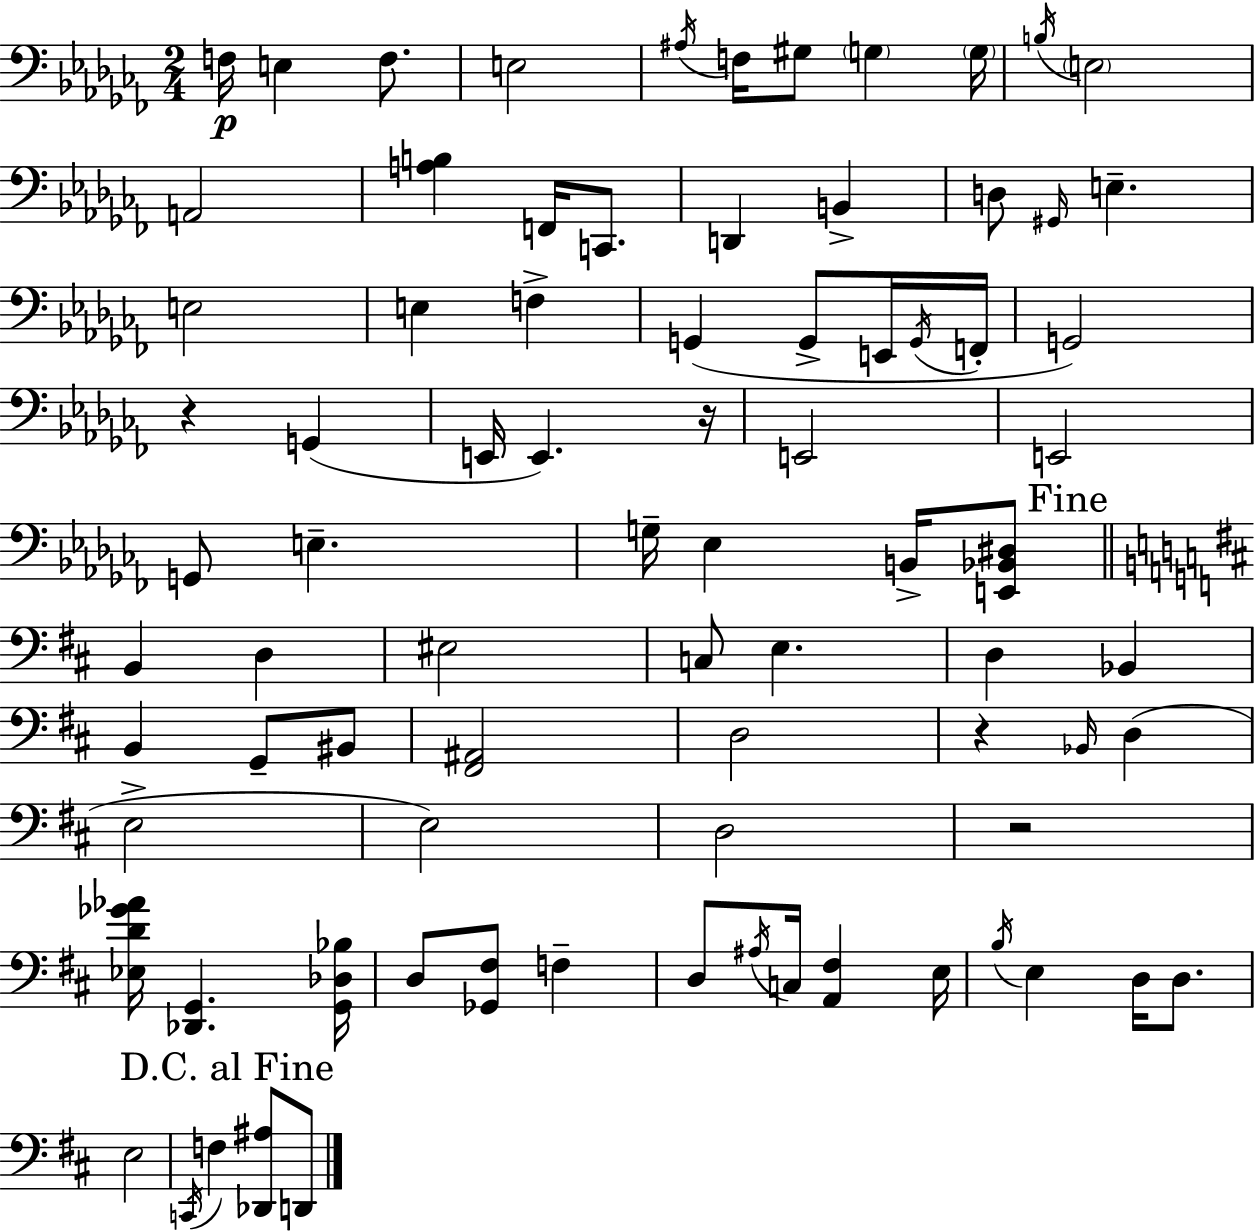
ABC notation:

X:1
T:
M:2/4
L:1/8
K:Abm clef=bass
!p!=F,/2 =E,2 =F,3/2 | =E,4 | {/^A,/2} =F,/2 ^G, =G,2 =G,/2 | {/=B,/2} =E,4 |
=A,,4 | [=A,=B,]2 =F,,/2 =C,,3/2 | =D,,2 !accent!=B,,2 | =D, {^G,,/2} !tenuto!=E,3 |
=E,4 | =E,2 !accent!=F,2 | (=G,,2 !accent!=G,, =E,,/2 {/=G,,/2} .=F,,/2 | =G,,4) |
z2 (=G,,2 | =E,,/2 =E,,3) z/2 | =E,,4 | =E,,4 |
=G,, !tenuto!=E,3 | !tenuto!=G,/2 E,2 !accent!=B,,/2 [=E,,_B,,^D,] "^Fine"||
K:Bm clef=bass
B,,2 D,2 | ^E,4 | =C, E,3 | D,2 _B,,2 |
B,,2 !tenuto!G,, ^B,, | [F,,^A,,]4 | D,4 | z2 {_B,,/2} (D,2 |
!accent!E,4 | E,4) | D,4 | z4 |
[_E,D_G_A]/2 [_D,,=G,,]3 [=G,,_D,_B,]/2 | D, [_G,,F,] !tenuto!=F,2 | D, {/^A,/2} =C,/2 [=A,,F,]2 E,/2 | {/B,/2} E,2 D,/2 D,3/2 |
E,4 | {/=C,,/2} =F,2 [_D,,^A,] =D,, "^D.C. al Fine"|]